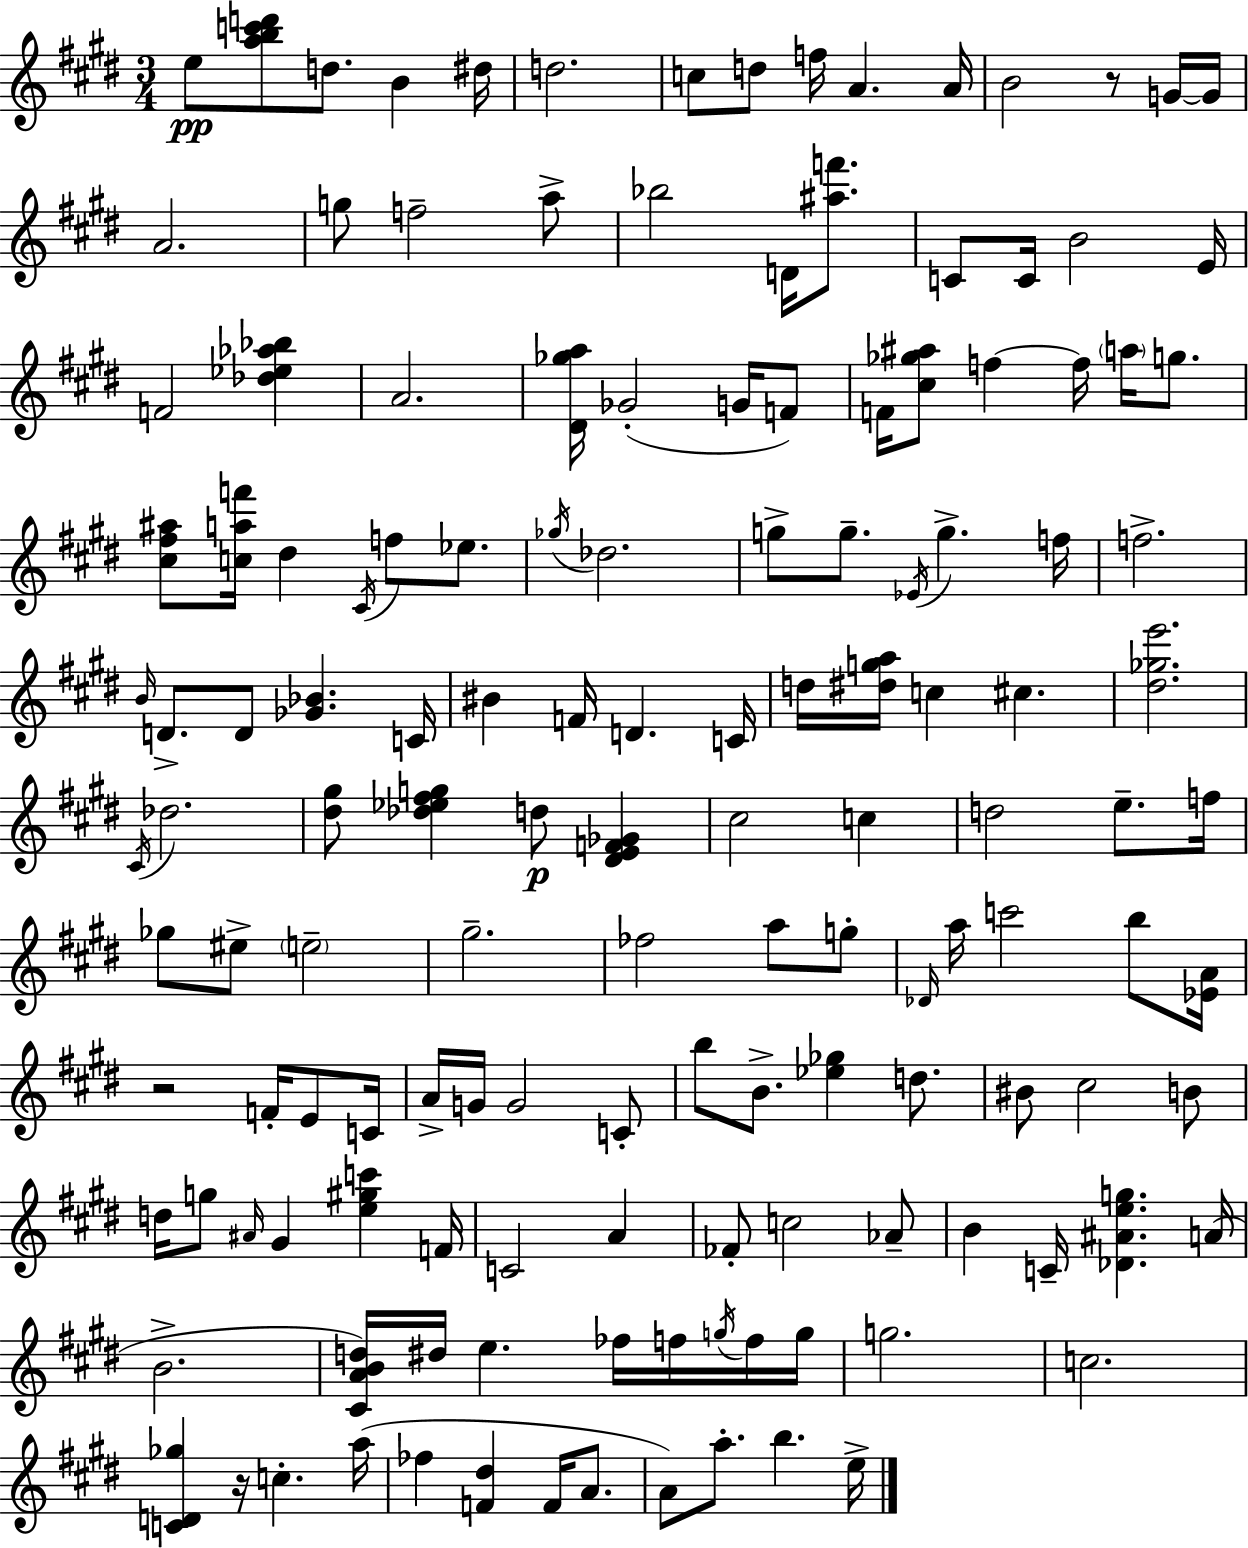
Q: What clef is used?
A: treble